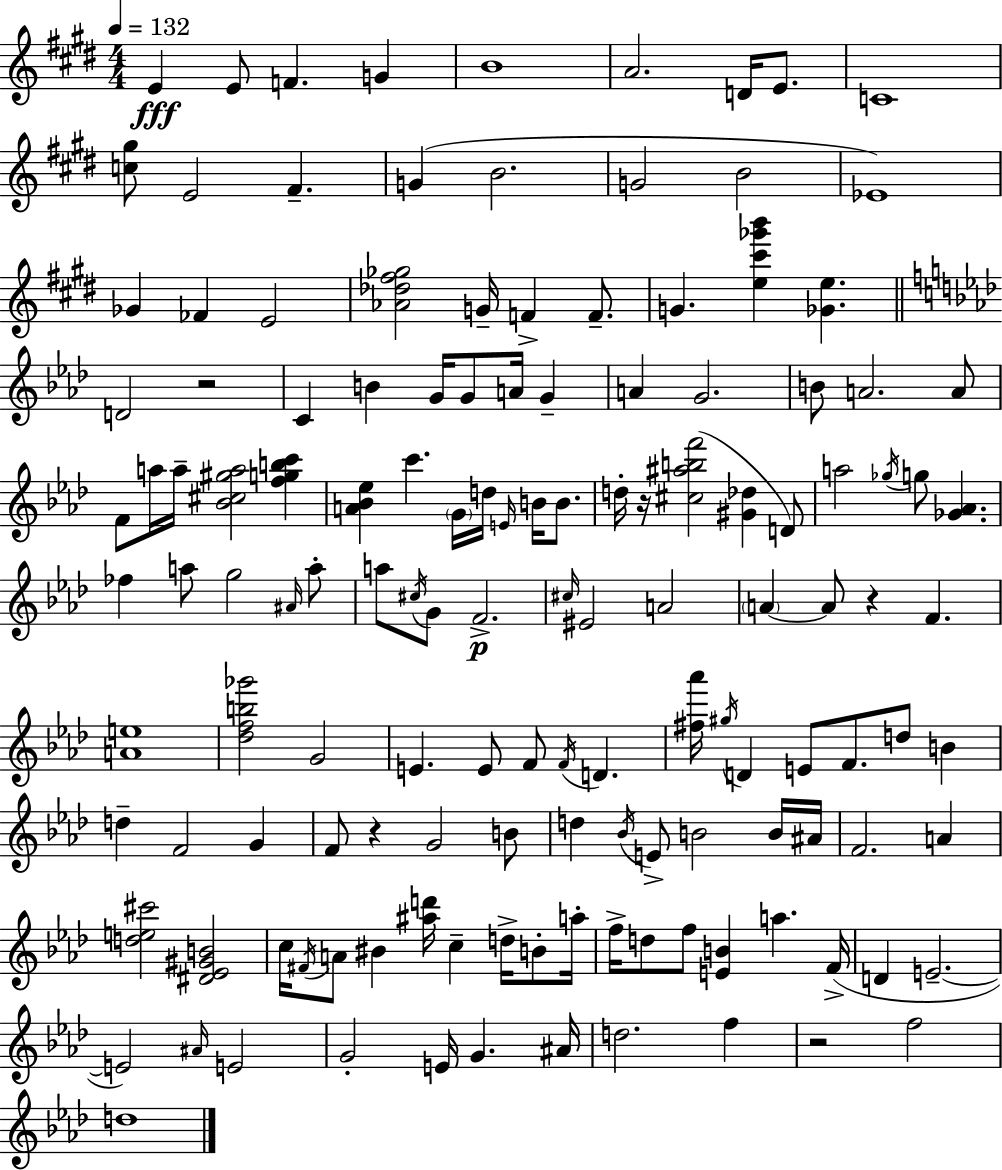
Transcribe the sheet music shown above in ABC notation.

X:1
T:
M:4/4
L:1/8
Q:1/4=132
K:E
!fff!E2 E =F3 =G2 | B8 | A6 =D/2 E3/2 | =C8 |
[=cg] E4 !tenuto!F3 | (=G2 B6 | =G4 B4 | _E8) |
_G2 _F2 E4 | [_A_df_g]4 !tenuto!=G/2 !accent!=F2 !tenuto!=F3/2 | =G3 [ec'_g'b']2 [_Ge]3 ||
K:Ab
=D4 z4 | C2 =B2 G/2 G =A/2 !tenuto!G2 | =A2 G6 | =B =A6 =A |
F =a/2 !tenuto!=a/2 [B^c^g=a]4 [f=g=b=c']2 | [=ABe]2 c'3 G/2 =d/2 {=E/2} =B/2 =B3/2 | .=d/2 z/2 ([^c^a=bf']4 [^G_d]2 =D) | =a4 {/_g/2} =g [_G_A]3 |
_f2 =a g4 {^A/2} .=a | =a {/^c/2} G !p!!accent!F6 | {^c/2} ^E4 =A4 | =A2- =A z2 F3 |
[=A=e]8 | [df=b_g']4 =G4 | =E3 =E F {/F/2} =D3 | [^fa']/2 {/^g/2} =D2 =E =F3/2 =d =B2 |
!tenuto!=d2 F4 G2 | F z2 G4 =B | =d2 {/B/2} !accent!=E =B4 =B/2 ^A/2 | F6 =A2 |
[=d=e^c']4 [^D_E^G=B]4 | c/2 {/^F/2} =A ^B2 [^a=d']/2 !tenuto!c2 !accent!=d/2 .=B .=a/2 | !accent!f/2 =d f [=E=B]2 =a3 (!accent!F/2 | =D2 !tenuto!=E6- |
=E4) {^A/2} =E4 | .G4 =E/2 G3 ^A/2 | =d6 f2 | z4 f4 |
=d8 |]